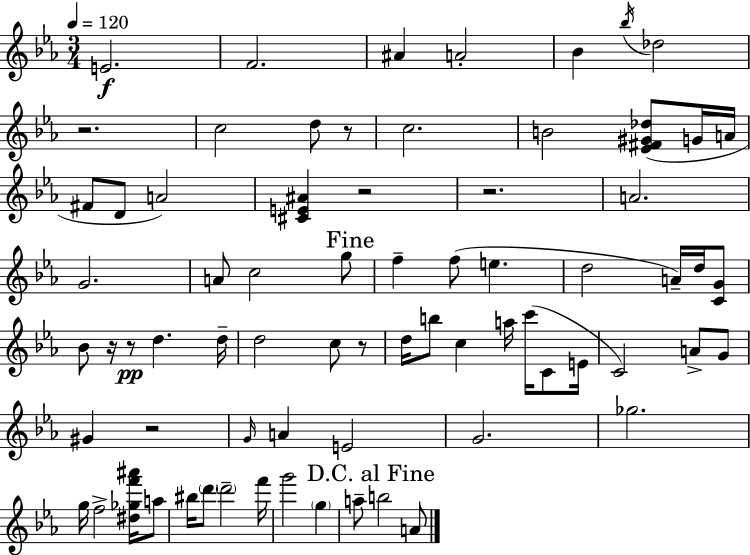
E4/h. F4/h. A#4/q A4/h Bb4/q {Bb5/s} Db5/h R/h. C5/h D5/e R/e C5/h. B4/h [Eb4,F#4,G#4,Db5]/e G4/s A4/s F#4/e D4/e A4/h [C#4,E4,A#4]/q R/h R/h. A4/h. G4/h. A4/e C5/h G5/e F5/q F5/e E5/q. D5/h A4/s D5/s [C4,G4]/e Bb4/e R/s R/e D5/q. D5/s D5/h C5/e R/e D5/s B5/e C5/q A5/s C6/s C4/e E4/s C4/h A4/e G4/e G#4/q R/h {G4/s} A4/q E4/h G4/h. Gb5/h. G5/s F5/h [D#5,Gb5,F6,A#6]/s A5/e B#5/s D6/e D6/h F6/s G6/h G5/q A5/e B5/h A4/e